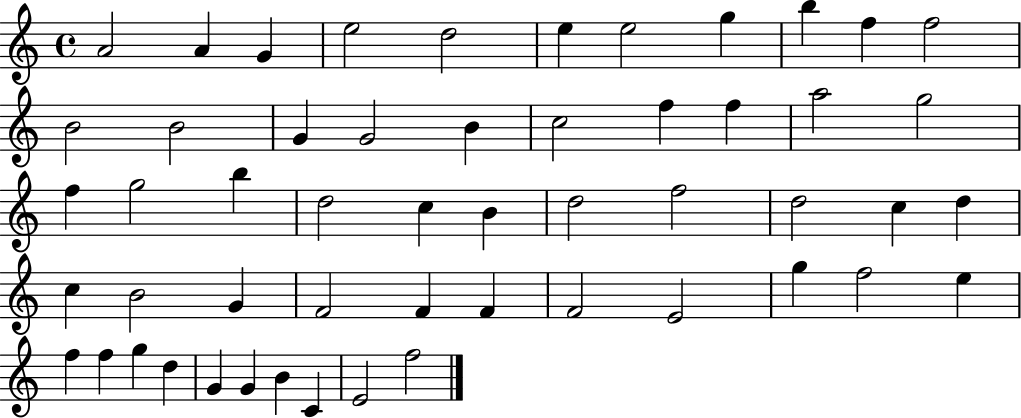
{
  \clef treble
  \time 4/4
  \defaultTimeSignature
  \key c \major
  a'2 a'4 g'4 | e''2 d''2 | e''4 e''2 g''4 | b''4 f''4 f''2 | \break b'2 b'2 | g'4 g'2 b'4 | c''2 f''4 f''4 | a''2 g''2 | \break f''4 g''2 b''4 | d''2 c''4 b'4 | d''2 f''2 | d''2 c''4 d''4 | \break c''4 b'2 g'4 | f'2 f'4 f'4 | f'2 e'2 | g''4 f''2 e''4 | \break f''4 f''4 g''4 d''4 | g'4 g'4 b'4 c'4 | e'2 f''2 | \bar "|."
}